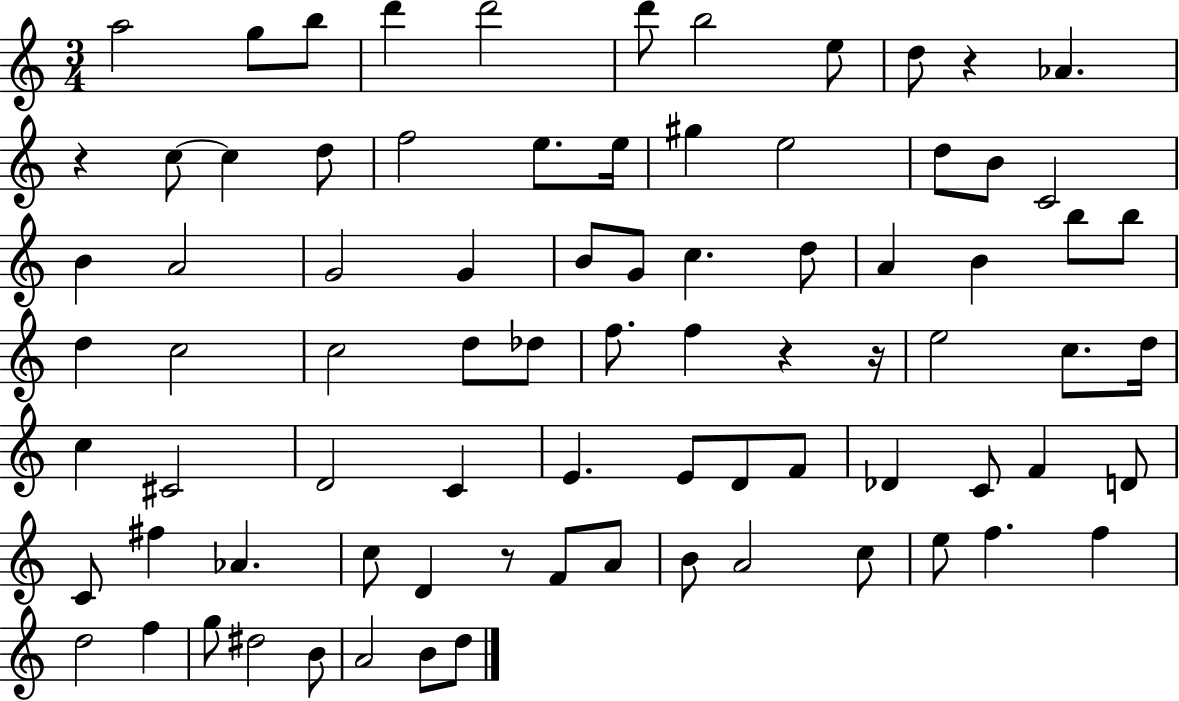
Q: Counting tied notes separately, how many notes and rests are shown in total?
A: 81